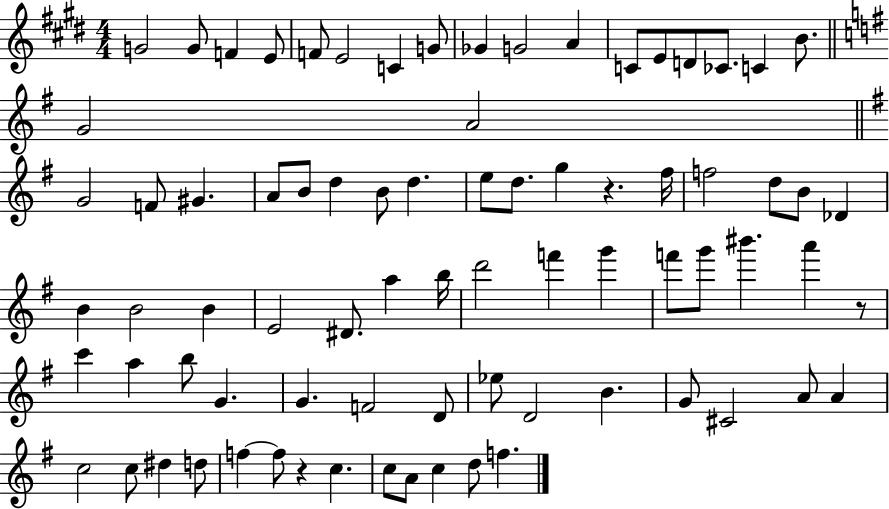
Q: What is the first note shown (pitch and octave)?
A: G4